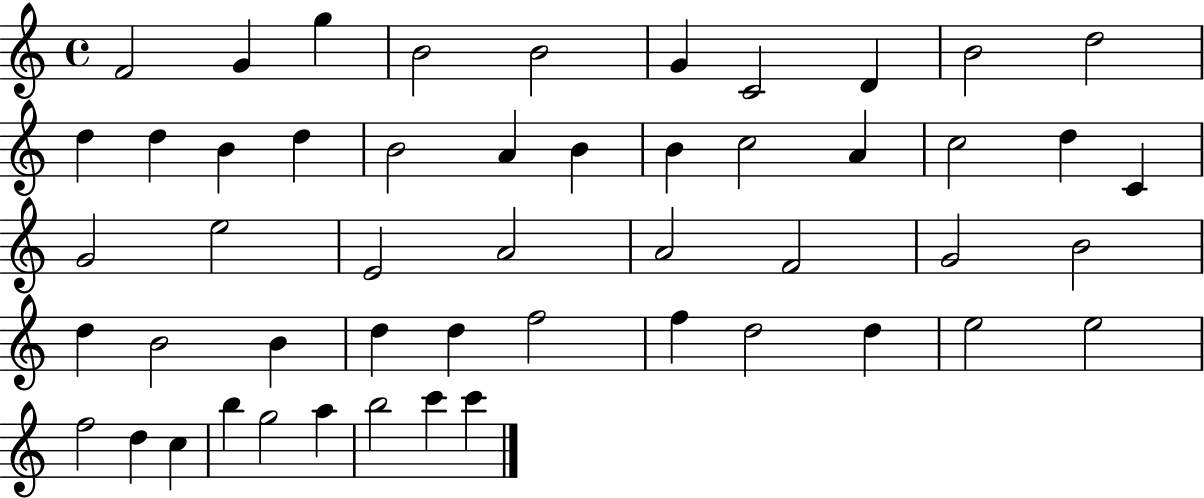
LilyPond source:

{
  \clef treble
  \time 4/4
  \defaultTimeSignature
  \key c \major
  f'2 g'4 g''4 | b'2 b'2 | g'4 c'2 d'4 | b'2 d''2 | \break d''4 d''4 b'4 d''4 | b'2 a'4 b'4 | b'4 c''2 a'4 | c''2 d''4 c'4 | \break g'2 e''2 | e'2 a'2 | a'2 f'2 | g'2 b'2 | \break d''4 b'2 b'4 | d''4 d''4 f''2 | f''4 d''2 d''4 | e''2 e''2 | \break f''2 d''4 c''4 | b''4 g''2 a''4 | b''2 c'''4 c'''4 | \bar "|."
}